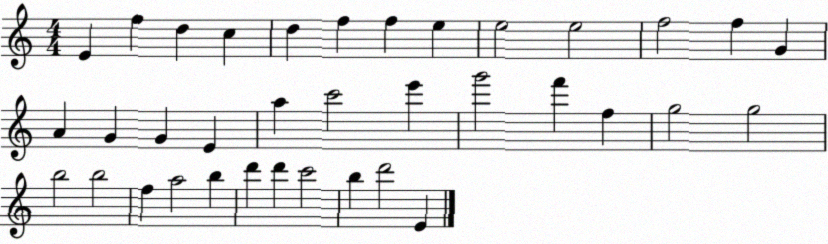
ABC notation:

X:1
T:
M:4/4
L:1/8
K:C
E2 f2 d2 c2 | d2 f2 f2 e2 | e4 e4 | f4 f2 G2 |
A2 G2 G2 E2 | a2 c'4 e'2 | g'4 f'2 f2 | g4 g4 |
b4 b4 | f2 a4 b2 | d'2 d'2 c'4 | b2 d'4 E2 |]